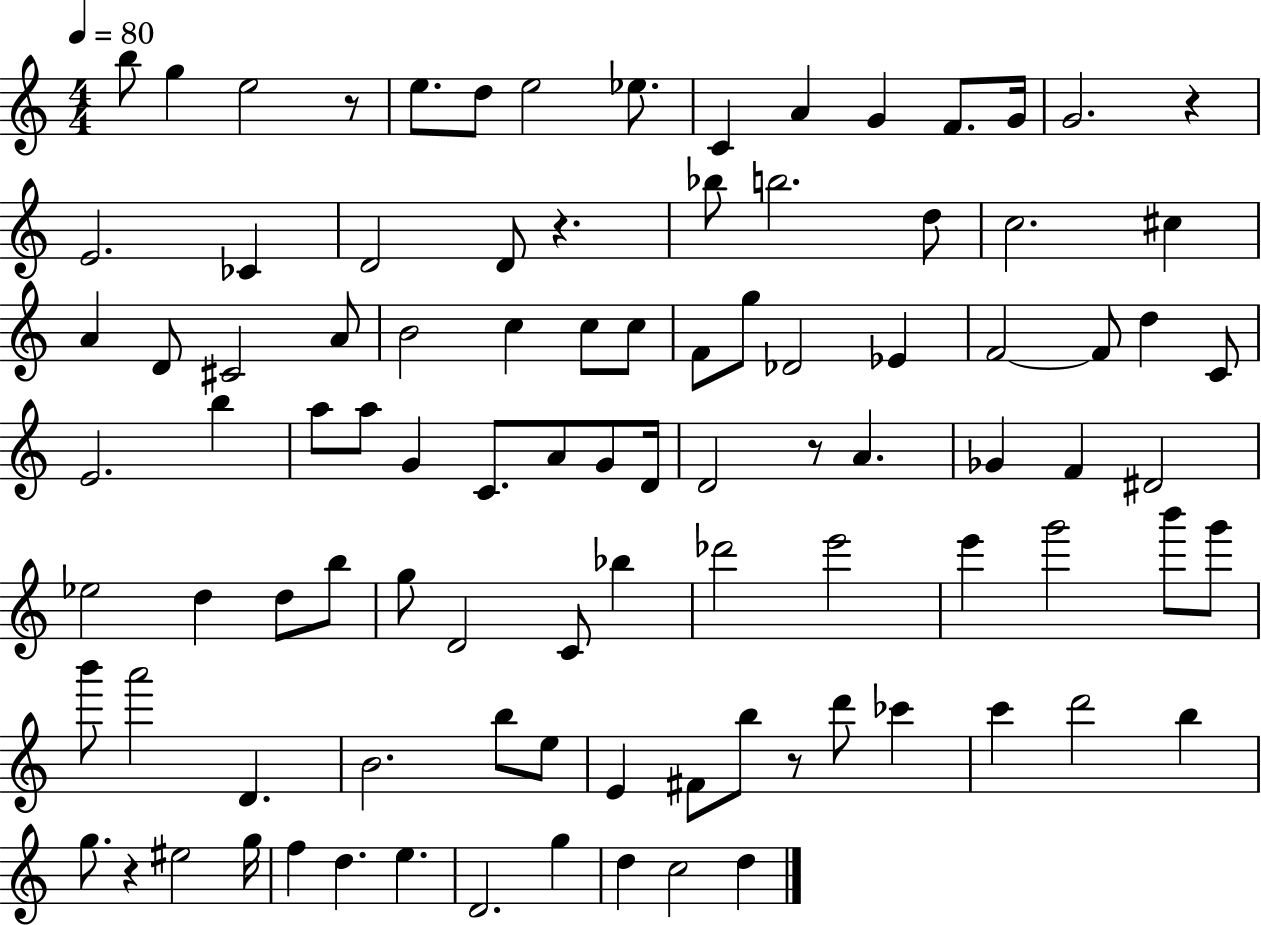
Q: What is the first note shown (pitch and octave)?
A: B5